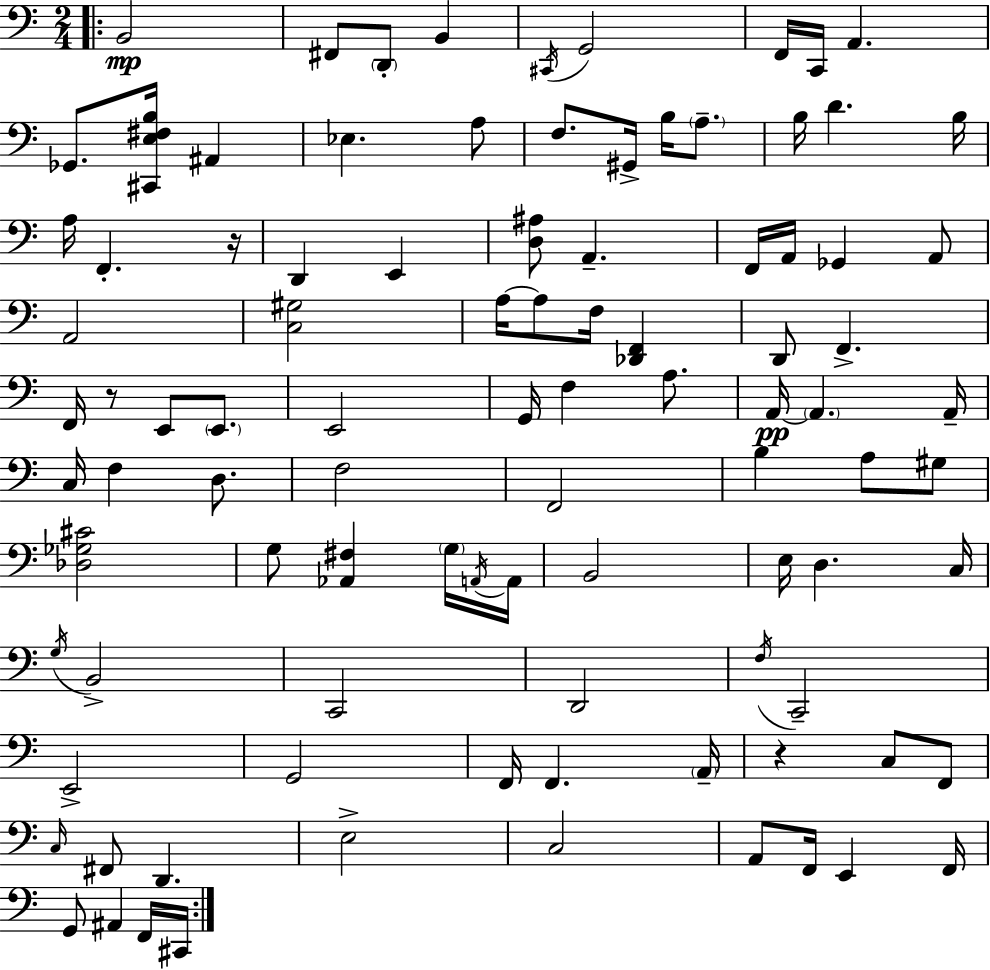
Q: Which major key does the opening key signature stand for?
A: C major